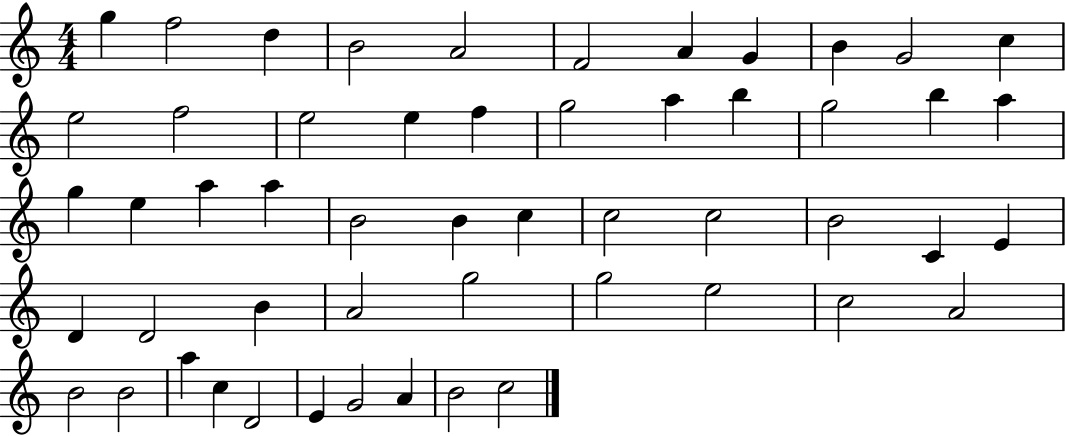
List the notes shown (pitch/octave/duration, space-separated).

G5/q F5/h D5/q B4/h A4/h F4/h A4/q G4/q B4/q G4/h C5/q E5/h F5/h E5/h E5/q F5/q G5/h A5/q B5/q G5/h B5/q A5/q G5/q E5/q A5/q A5/q B4/h B4/q C5/q C5/h C5/h B4/h C4/q E4/q D4/q D4/h B4/q A4/h G5/h G5/h E5/h C5/h A4/h B4/h B4/h A5/q C5/q D4/h E4/q G4/h A4/q B4/h C5/h